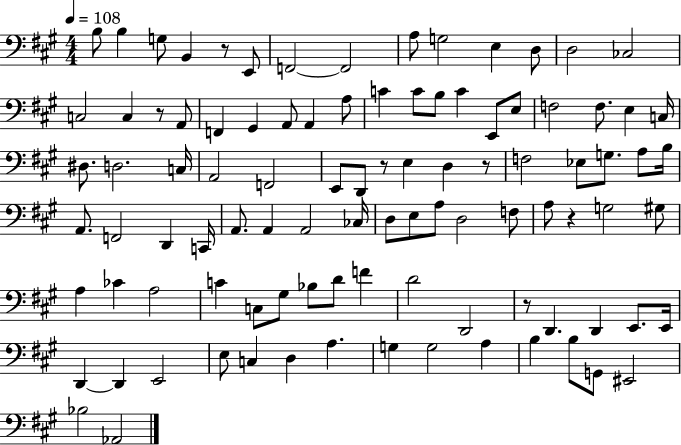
B3/e B3/q G3/e B2/q R/e E2/e F2/h F2/h A3/e G3/h E3/q D3/e D3/h Cb3/h C3/h C3/q R/e A2/e F2/q G#2/q A2/e A2/q A3/e C4/q C4/e B3/e C4/q E2/e E3/e F3/h F3/e. E3/q C3/s D#3/e. D3/h. C3/s A2/h F2/h E2/e D2/e R/e E3/q D3/q R/e F3/h Eb3/e G3/e. A3/e B3/s A2/e. F2/h D2/q C2/s A2/e. A2/q A2/h Cb3/s D3/e E3/e A3/e D3/h F3/e A3/e R/q G3/h G#3/e A3/q Cb4/q A3/h C4/q C3/e G#3/e Bb3/e D4/e F4/q D4/h D2/h R/e D2/q. D2/q E2/e. E2/s D2/q D2/q E2/h E3/e C3/q D3/q A3/q. G3/q G3/h A3/q B3/q B3/e G2/e E#2/h Bb3/h Ab2/h